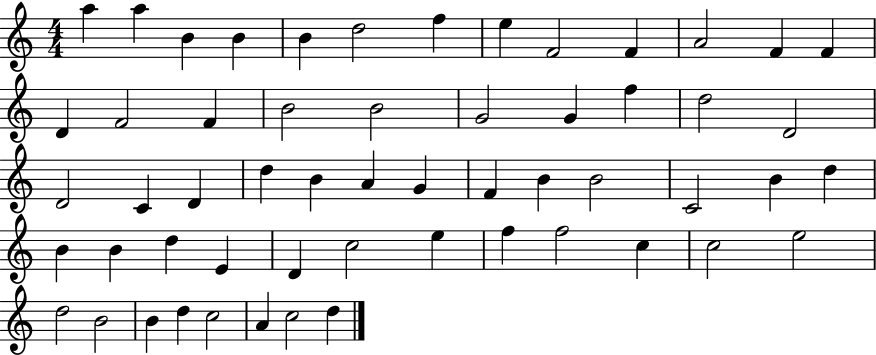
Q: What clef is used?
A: treble